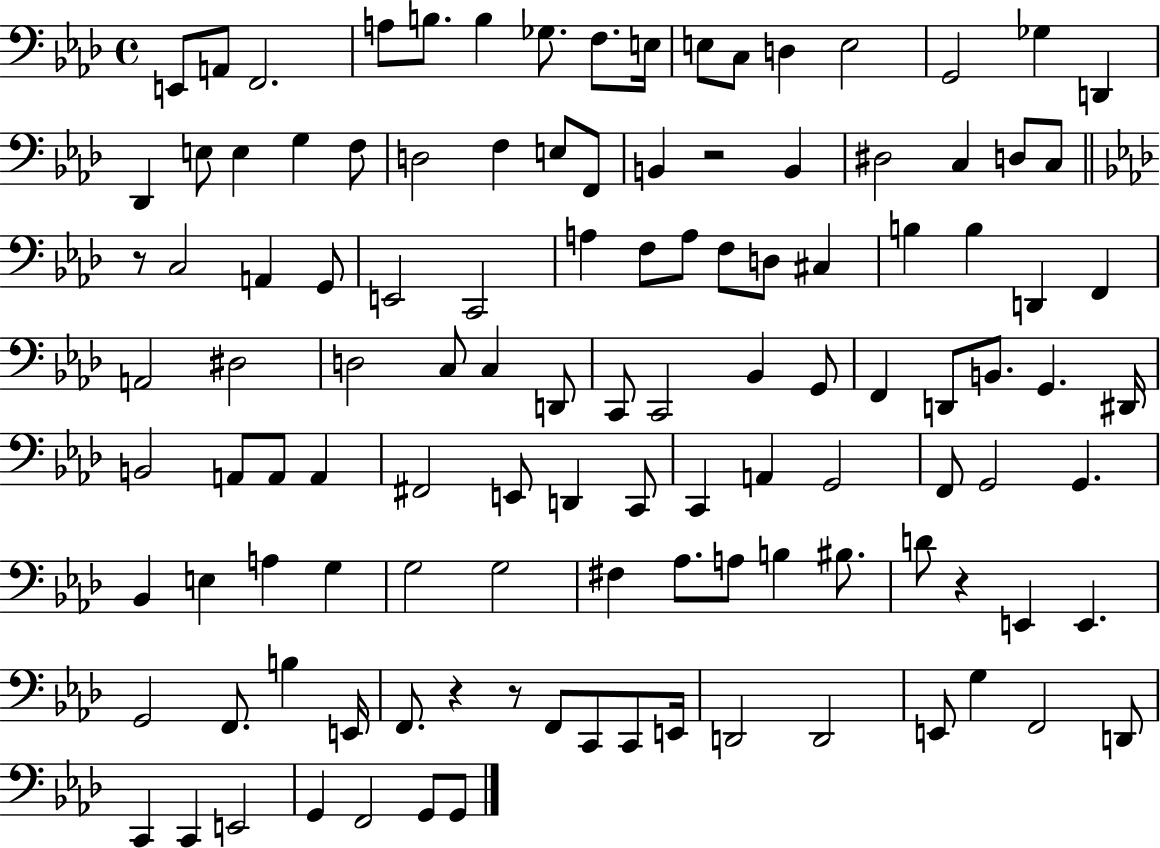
E2/e A2/e F2/h. A3/e B3/e. B3/q Gb3/e. F3/e. E3/s E3/e C3/e D3/q E3/h G2/h Gb3/q D2/q Db2/q E3/e E3/q G3/q F3/e D3/h F3/q E3/e F2/e B2/q R/h B2/q D#3/h C3/q D3/e C3/e R/e C3/h A2/q G2/e E2/h C2/h A3/q F3/e A3/e F3/e D3/e C#3/q B3/q B3/q D2/q F2/q A2/h D#3/h D3/h C3/e C3/q D2/e C2/e C2/h Bb2/q G2/e F2/q D2/e B2/e. G2/q. D#2/s B2/h A2/e A2/e A2/q F#2/h E2/e D2/q C2/e C2/q A2/q G2/h F2/e G2/h G2/q. Bb2/q E3/q A3/q G3/q G3/h G3/h F#3/q Ab3/e. A3/e B3/q B#3/e. D4/e R/q E2/q E2/q. G2/h F2/e. B3/q E2/s F2/e. R/q R/e F2/e C2/e C2/e E2/s D2/h D2/h E2/e G3/q F2/h D2/e C2/q C2/q E2/h G2/q F2/h G2/e G2/e